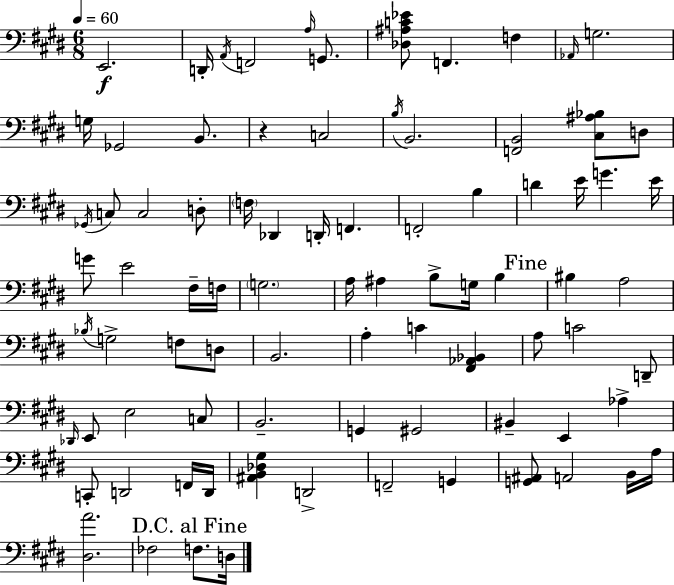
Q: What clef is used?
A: bass